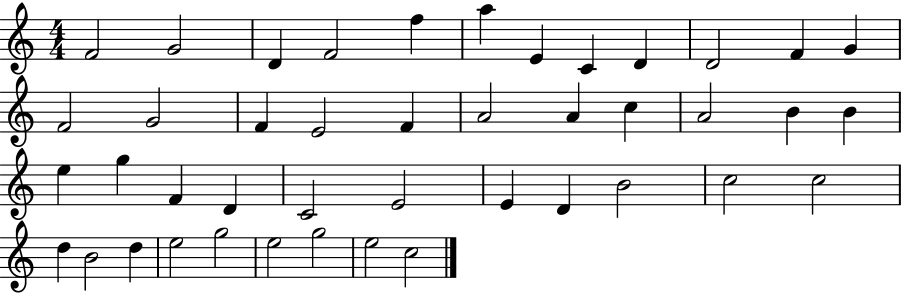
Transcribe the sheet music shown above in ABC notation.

X:1
T:
M:4/4
L:1/8
K:C
F4 G4 | D2 F4 f2 | a2 E2 C2 D2 | D4 F2 G2 |
F4 G4 | F2 E4 F2 | A4 A2 c2 | A4 B2 B2 |
e2 g2 F2 D2 | C4 E4 | E2 D2 B4 | c4 c4 |
d2 B4 d2 | e4 g4 | e4 g4 | e4 c4 |]